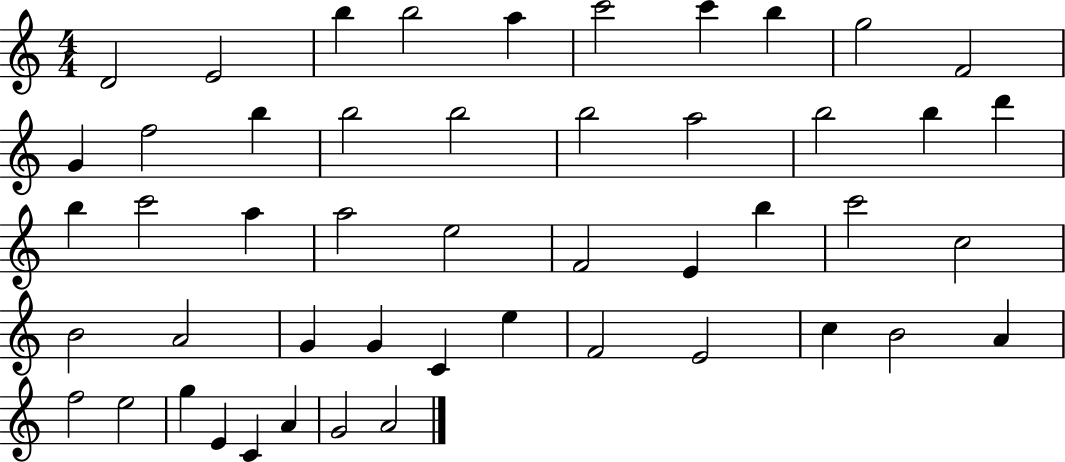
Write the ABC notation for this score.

X:1
T:
M:4/4
L:1/8
K:C
D4 E4 | b2 b4 a2 | c'4 c'2 b2 | g4 F4 |
G2 f4 b2 | b4 b4 | b4 a4 | b4 b2 d'2 |
b2 c'4 a2 | a4 e4 | F4 E2 b2 | c'4 c4 |
B4 A4 | G2 G2 C2 e2 | F4 E4 | c2 B4 A2 |
f4 e4 | g2 E2 C2 A2 | G4 A4 |]